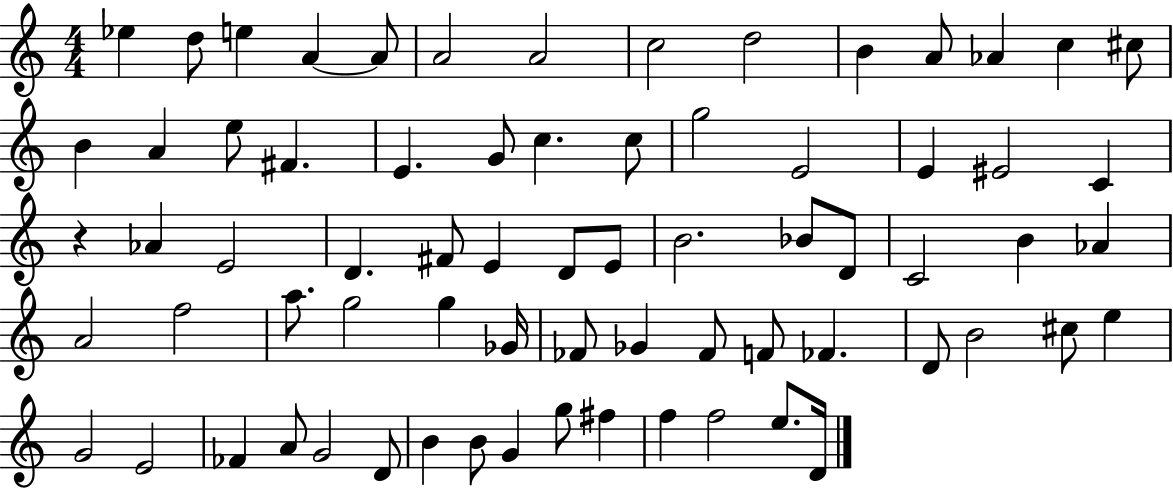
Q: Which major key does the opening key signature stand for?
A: C major